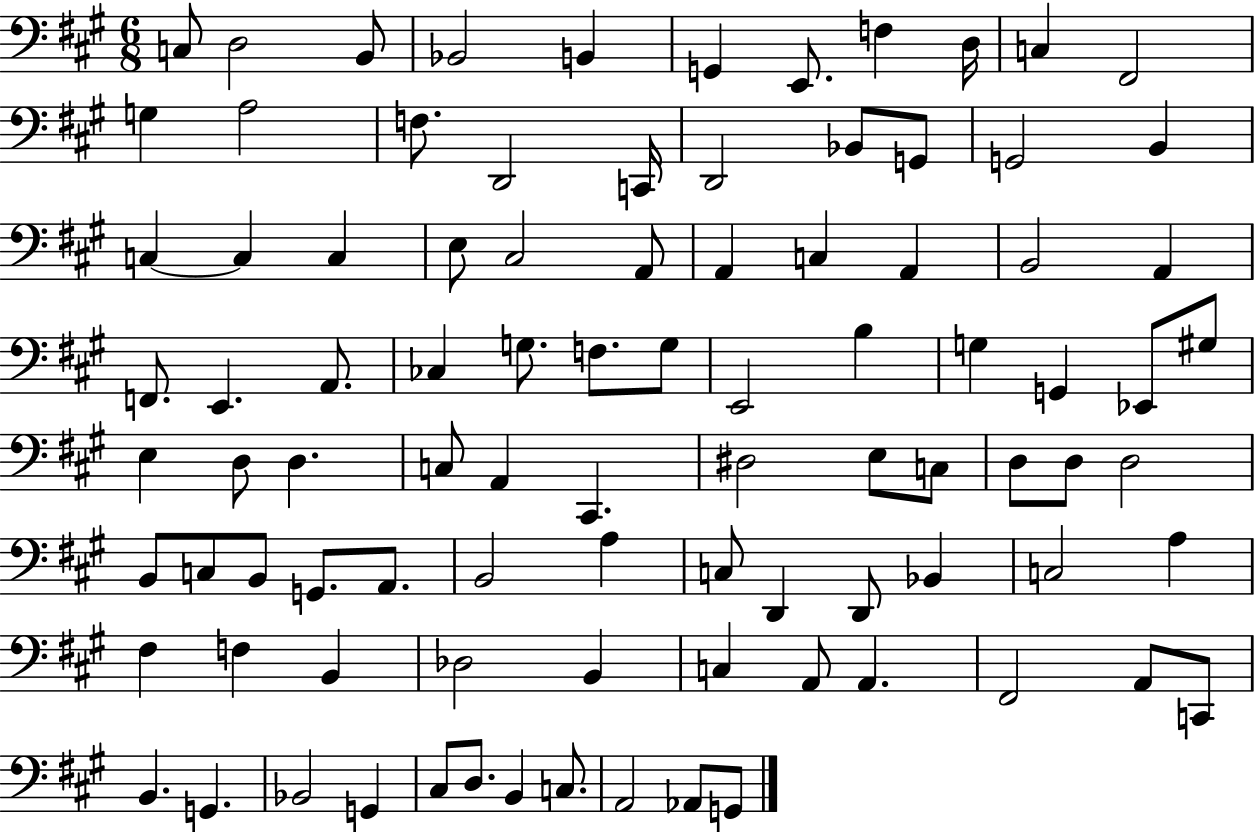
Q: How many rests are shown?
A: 0